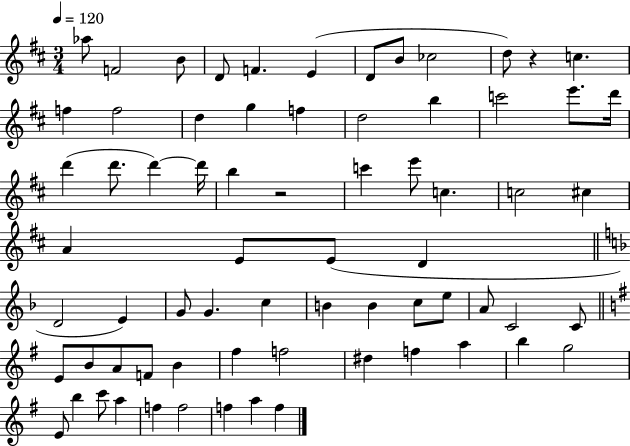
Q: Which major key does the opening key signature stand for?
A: D major